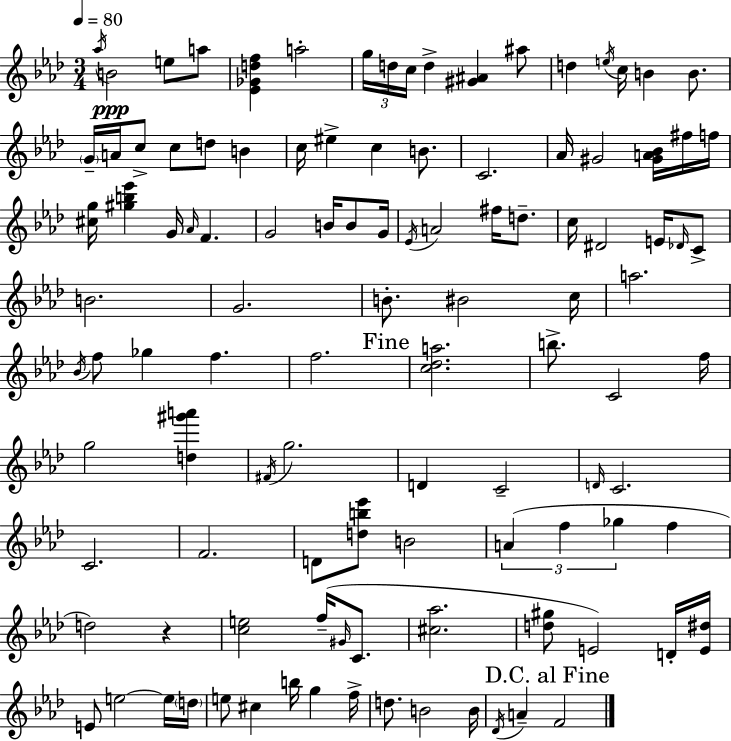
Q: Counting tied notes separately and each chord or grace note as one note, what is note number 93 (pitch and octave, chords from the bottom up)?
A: [E4,D#5]